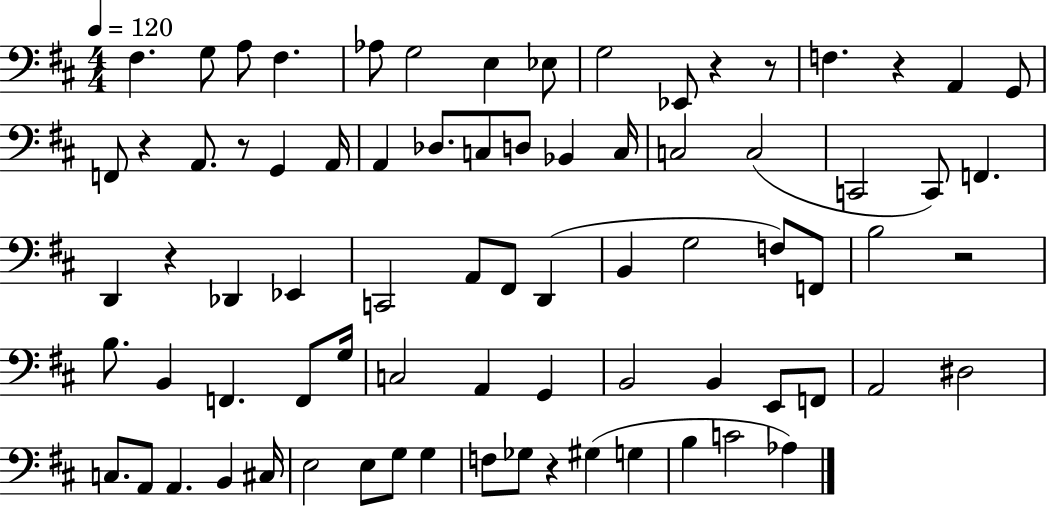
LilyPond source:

{
  \clef bass
  \numericTimeSignature
  \time 4/4
  \key d \major
  \tempo 4 = 120
  fis4. g8 a8 fis4. | aes8 g2 e4 ees8 | g2 ees,8 r4 r8 | f4. r4 a,4 g,8 | \break f,8 r4 a,8. r8 g,4 a,16 | a,4 des8. c8 d8 bes,4 c16 | c2 c2( | c,2 c,8) f,4. | \break d,4 r4 des,4 ees,4 | c,2 a,8 fis,8 d,4( | b,4 g2 f8) f,8 | b2 r2 | \break b8. b,4 f,4. f,8 g16 | c2 a,4 g,4 | b,2 b,4 e,8 f,8 | a,2 dis2 | \break c8. a,8 a,4. b,4 cis16 | e2 e8 g8 g4 | f8 ges8 r4 gis4( g4 | b4 c'2 aes4) | \break \bar "|."
}